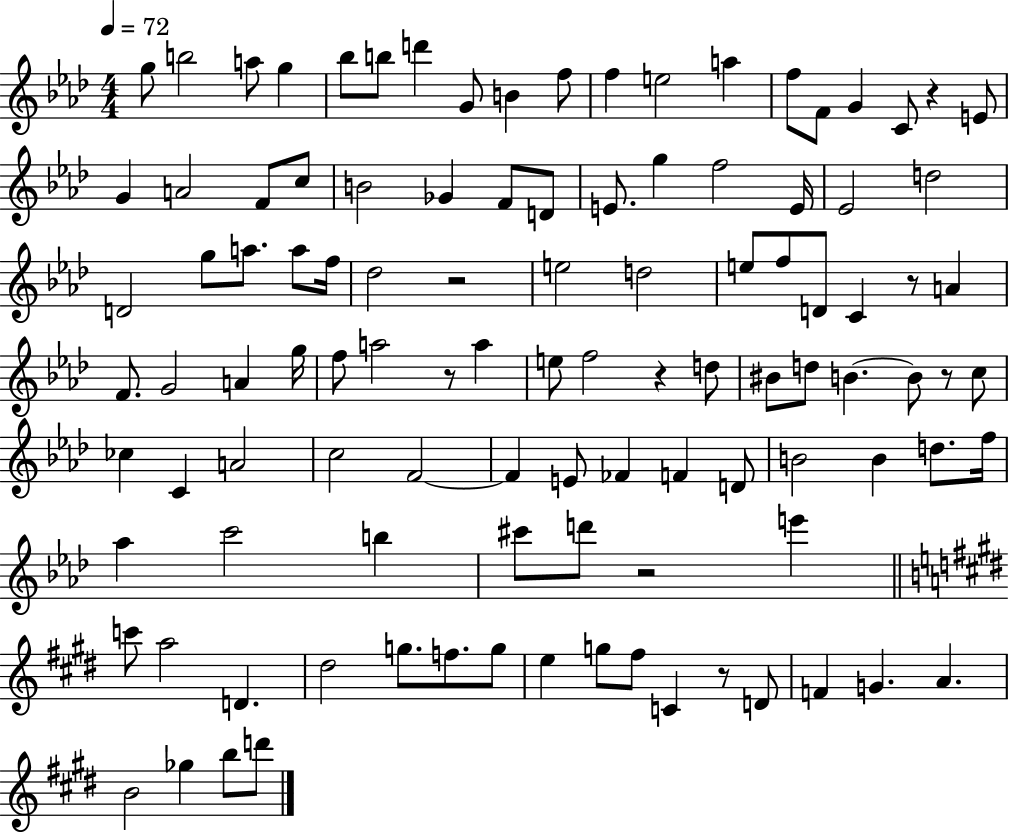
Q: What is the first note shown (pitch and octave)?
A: G5